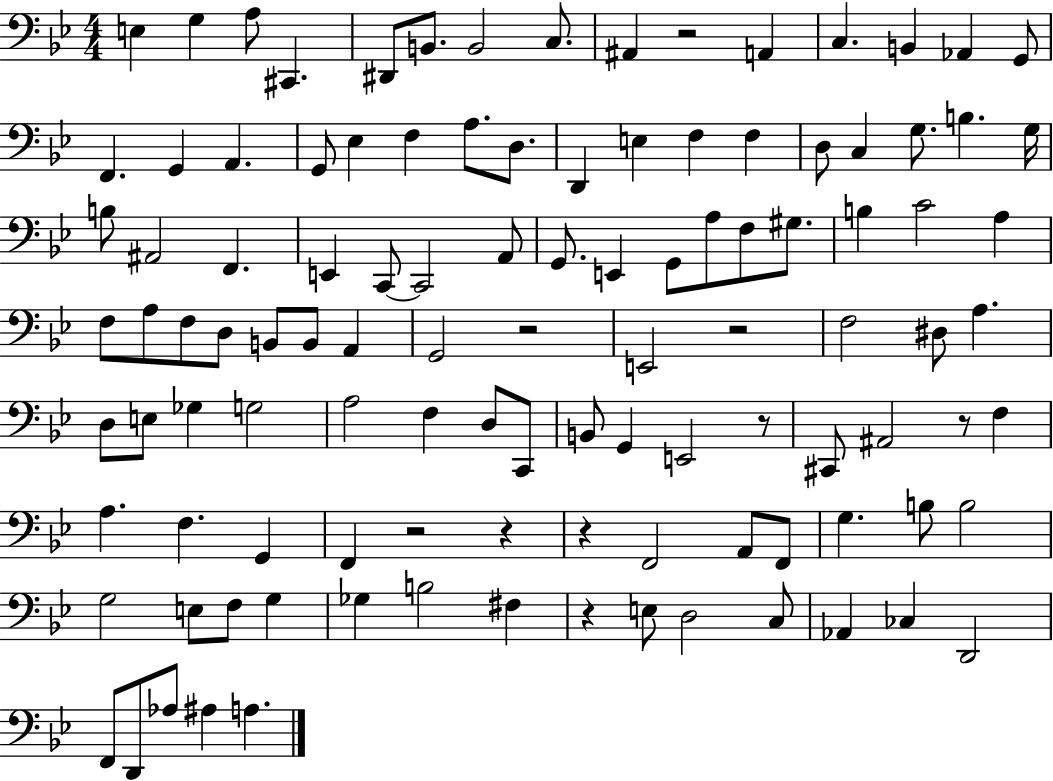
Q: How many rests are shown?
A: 9